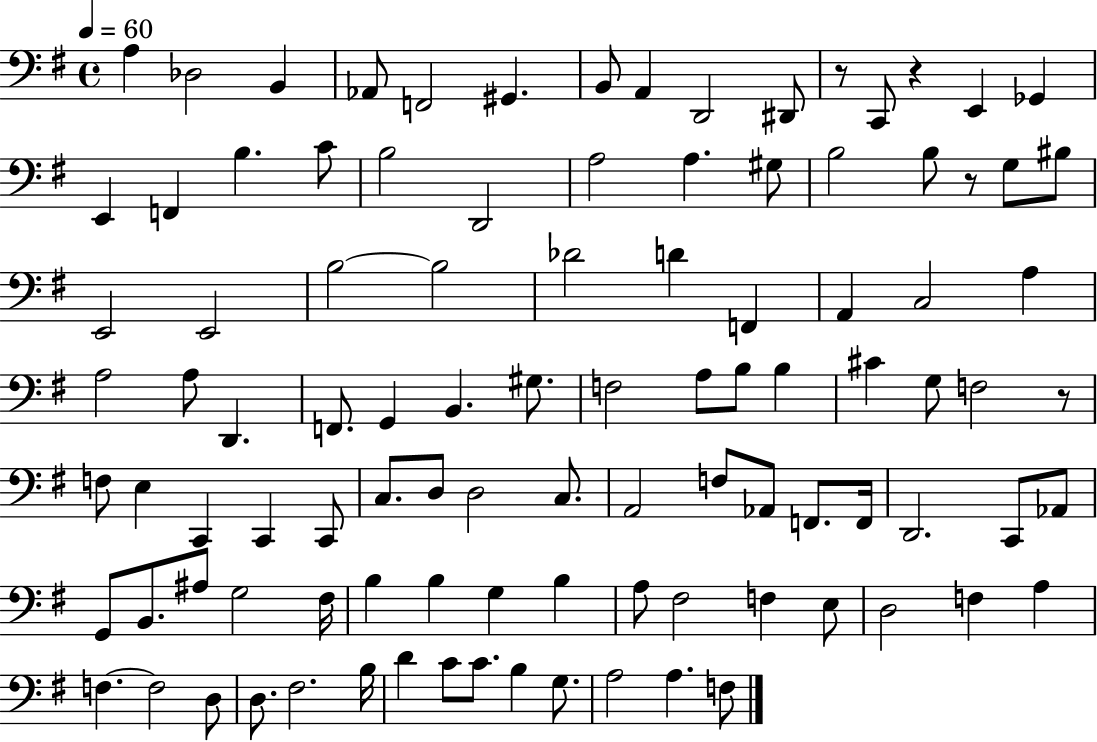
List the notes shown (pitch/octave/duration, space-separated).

A3/q Db3/h B2/q Ab2/e F2/h G#2/q. B2/e A2/q D2/h D#2/e R/e C2/e R/q E2/q Gb2/q E2/q F2/q B3/q. C4/e B3/h D2/h A3/h A3/q. G#3/e B3/h B3/e R/e G3/e B#3/e E2/h E2/h B3/h B3/h Db4/h D4/q F2/q A2/q C3/h A3/q A3/h A3/e D2/q. F2/e. G2/q B2/q. G#3/e. F3/h A3/e B3/e B3/q C#4/q G3/e F3/h R/e F3/e E3/q C2/q C2/q C2/e C3/e. D3/e D3/h C3/e. A2/h F3/e Ab2/e F2/e. F2/s D2/h. C2/e Ab2/e G2/e B2/e. A#3/e G3/h F#3/s B3/q B3/q G3/q B3/q A3/e F#3/h F3/q E3/e D3/h F3/q A3/q F3/q. F3/h D3/e D3/e. F#3/h. B3/s D4/q C4/e C4/e. B3/q G3/e. A3/h A3/q. F3/e